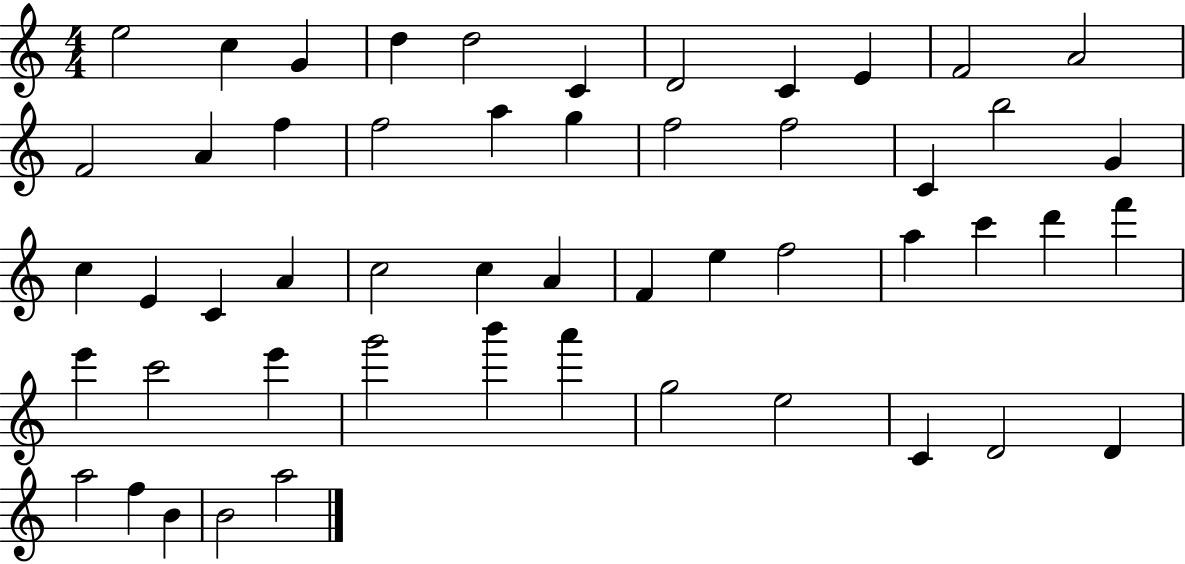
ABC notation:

X:1
T:
M:4/4
L:1/8
K:C
e4 c2 G2 | d2 d4 C2 | D4 C2 E2 | F4 A4 |
F4 A2 f2 | f4 a2 g2 | f4 f4 | C2 b4 G2 |
c2 E2 C2 A2 | c4 c2 A2 | F2 e2 f4 | a2 c'2 d'2 f'2 |
e'2 c'4 e'2 | g'4 b'2 a'2 | g4 e4 | C2 D4 D2 |
a4 f2 B2 | B4 a4 |]